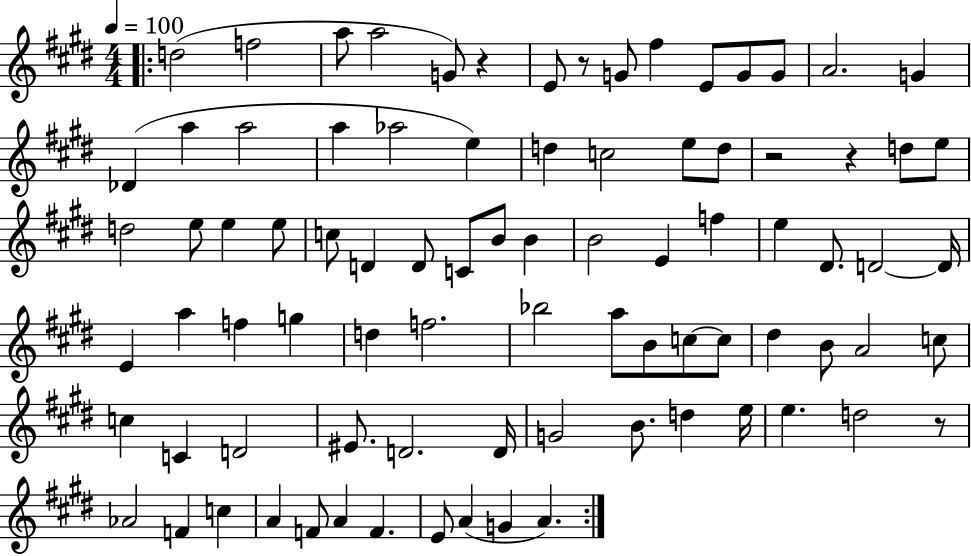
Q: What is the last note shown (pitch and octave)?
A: A4